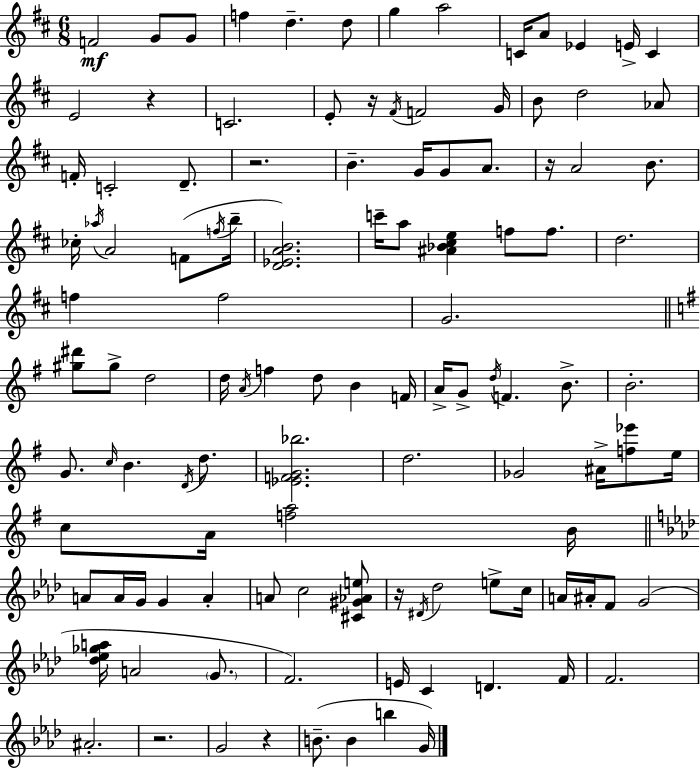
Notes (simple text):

F4/h G4/e G4/e F5/q D5/q. D5/e G5/q A5/h C4/s A4/e Eb4/q E4/s C4/q E4/h R/q C4/h. E4/e R/s {F#4/s} F4/h G4/s B4/e D5/h Ab4/e F4/s C4/h D4/e. R/h. B4/q. G4/s G4/e A4/e. R/s A4/h B4/e. Cb5/s {Ab5/s} A4/h F4/e {F5/s} B5/s [D4,Eb4,A4,B4]/h. C6/s A5/e [A#4,Bb4,C#5,E5]/q F5/e F5/e. D5/h. F5/q F5/h G4/h. [G#5,D#6]/e G#5/e D5/h D5/s {A4/s} F5/q D5/e B4/q F4/s A4/s G4/e {D5/s} F4/q. B4/e. B4/h. G4/e. {C5/s} B4/q. {D4/s} D5/e. [Eb4,F4,G4,Bb5]/h. D5/h. Gb4/h A#4/s [F5,Eb6]/e E5/s C5/e A4/s [F5,A5]/h B4/s A4/e A4/s G4/s G4/q A4/q A4/e C5/h [C#4,G#4,Ab4,E5]/e R/s {D#4/s} Db5/h E5/e C5/s A4/s A#4/s F4/e G4/h [Db5,Eb5,Gb5,A5]/s A4/h G4/e. F4/h. E4/s C4/q D4/q. F4/s F4/h. A#4/h. R/h. G4/h R/q B4/e. B4/q B5/q G4/s